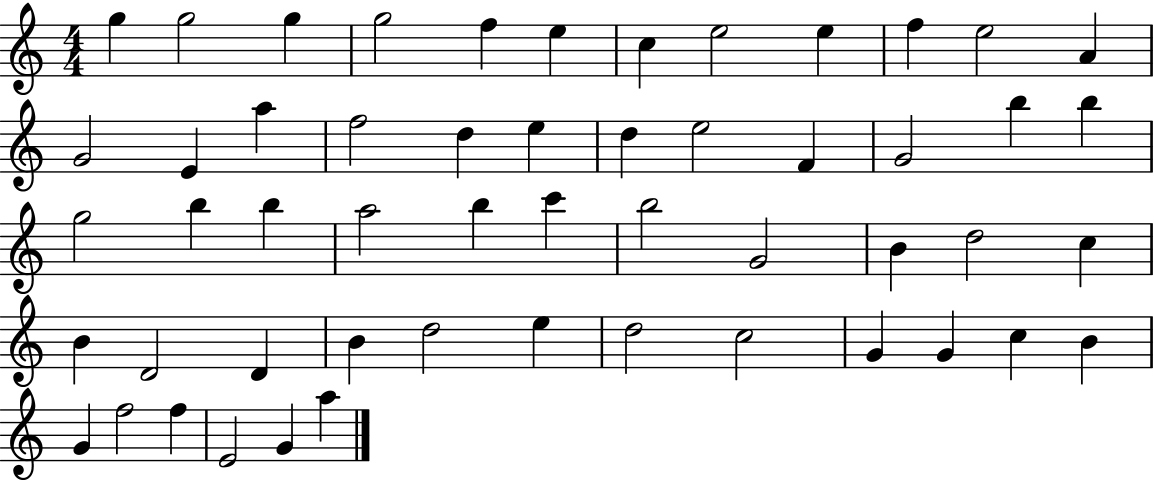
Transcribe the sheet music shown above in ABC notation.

X:1
T:
M:4/4
L:1/8
K:C
g2 g4 g2 | g4 f2 e2 | c2 e4 e2 | f2 e4 A2 |
G4 E2 a2 | f4 d2 e2 | d2 e4 F2 | G4 b2 b2 |
g4 b2 b2 | a4 b2 c'2 | b4 G4 | B2 d4 c2 |
B2 D4 D2 | B2 d4 e2 | d4 c4 | G2 G2 c2 B2 |
G2 f4 f2 | E4 G2 a2 |]